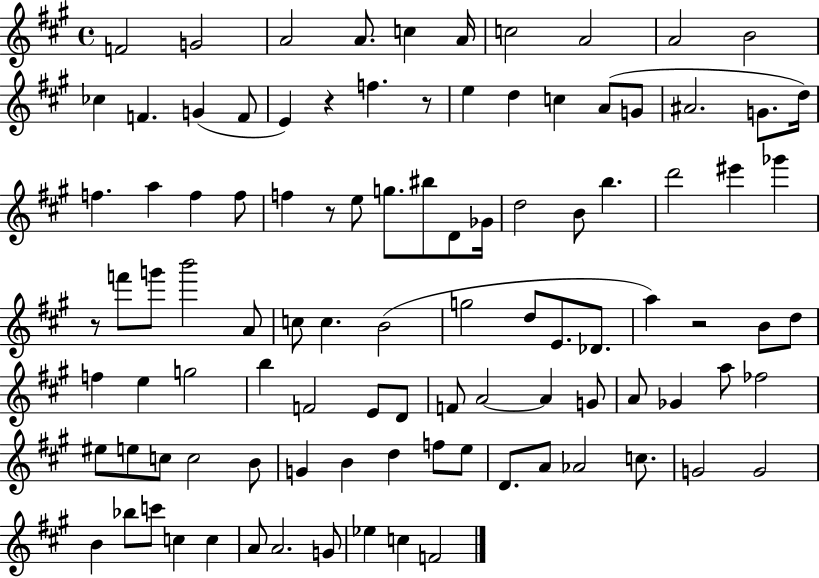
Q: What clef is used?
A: treble